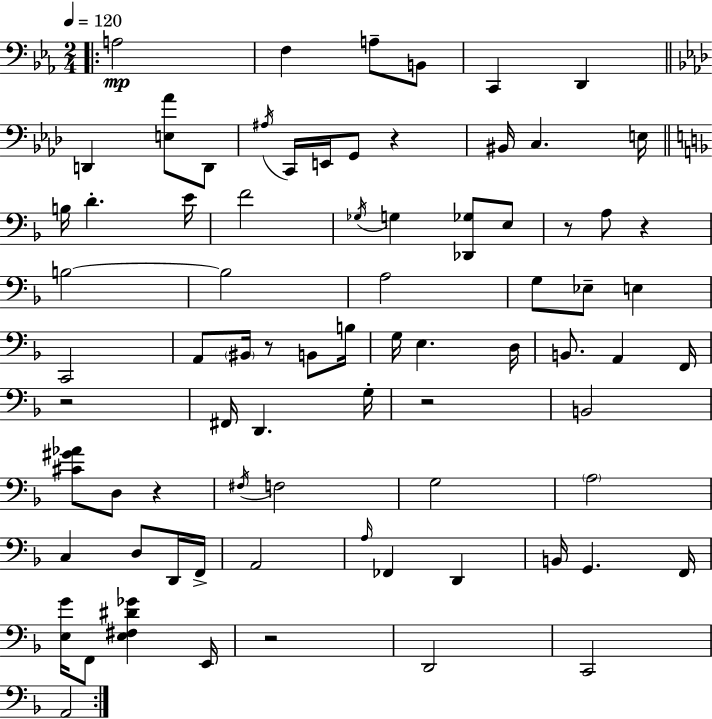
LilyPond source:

{
  \clef bass
  \numericTimeSignature
  \time 2/4
  \key c \minor
  \tempo 4 = 120
  \repeat volta 2 { \bar ".|:" a2\mp | f4 a8-- b,8 | c,4 d,4 | \bar "||" \break \key f \minor d,4 <e aes'>8 d,8 | \acciaccatura { ais16 } c,16 e,16 g,8 r4 | bis,16 c4. e16 | \bar "||" \break \key f \major b16 d'4.-. e'16 | f'2 | \acciaccatura { ges16 } g4 <des, ges>8 e8 | r8 a8 r4 | \break b2~ | b2 | a2 | g8 ees8-- e4 | \break c,2 | a,8 \parenthesize bis,16 r8 b,8 b16 | g16 e4. d16 | b,8. a,4 f,16 | \break r2 | fis,16 d,4. g16-. | r2 | b,2 | \break <cis' gis' aes'>8 d8 r4 | \acciaccatura { fis16 } f2 | g2 | \parenthesize a2 | \break c4 d8 d,16 f,16-> | a,2 | \grace { a16 } fes,4 d,4 | b,16 g,4. f,16 | \break <e g'>16 f,8 <e fis dis' ges'>4 e,16 | r2 | d,2 | c,2 | \break a,2 | }
}